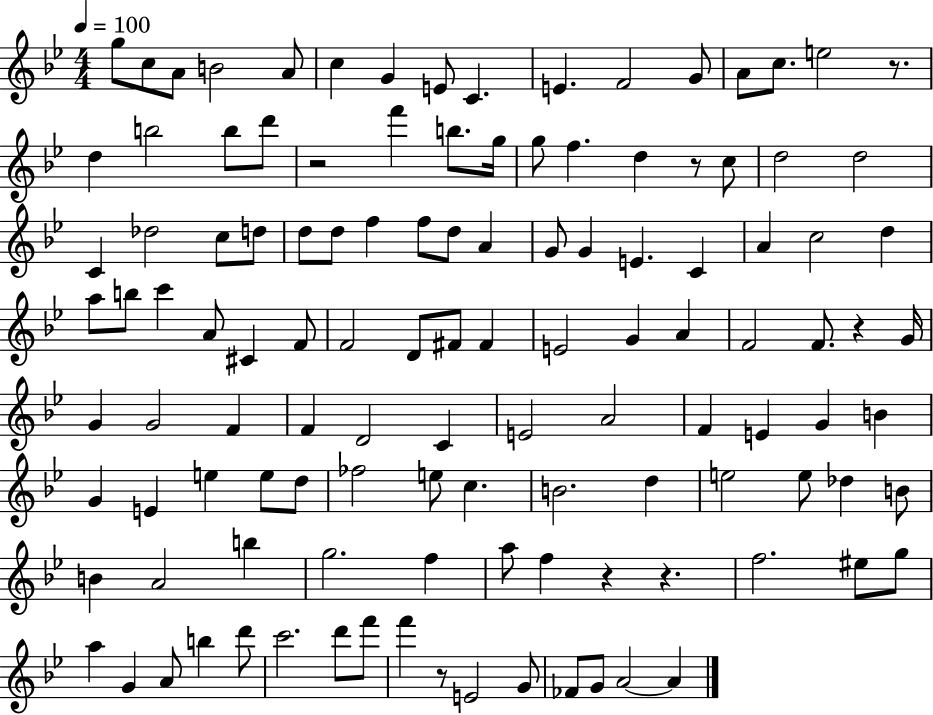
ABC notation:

X:1
T:
M:4/4
L:1/8
Q:1/4=100
K:Bb
g c A =B4 A | c2 G2 =E C3 | =E3 F4 G | A c3/2 =e4 z3/2 |
d2 =b4 =b d' | z4 f'2 =b3/2 g/2 | g f3 d2 z c | d4 d4 |
C2 _d4 c =d | d d f2 f d A2 | G G2 =E3 C2 | A2 c4 d2 |
a =b c'2 A ^C2 F | F4 D ^F ^F2 | =E4 G2 A2 | F4 F3/2 z2 G/2 |
G2 G4 F2 | F2 D4 C2 | =E4 A4 | F2 =E2 G2 =B2 |
G2 =E2 =e2 =e d | _f4 =e c3 | =B6 d2 | =e4 =e _d2 =B |
=B2 A4 =b2 | g6 f2 | a f2 z2 z3 | f6 ^e g |
a2 G2 A =b2 d' | c'6 d' f' | f'2 z =E4 G | _F G A4- A2 |]